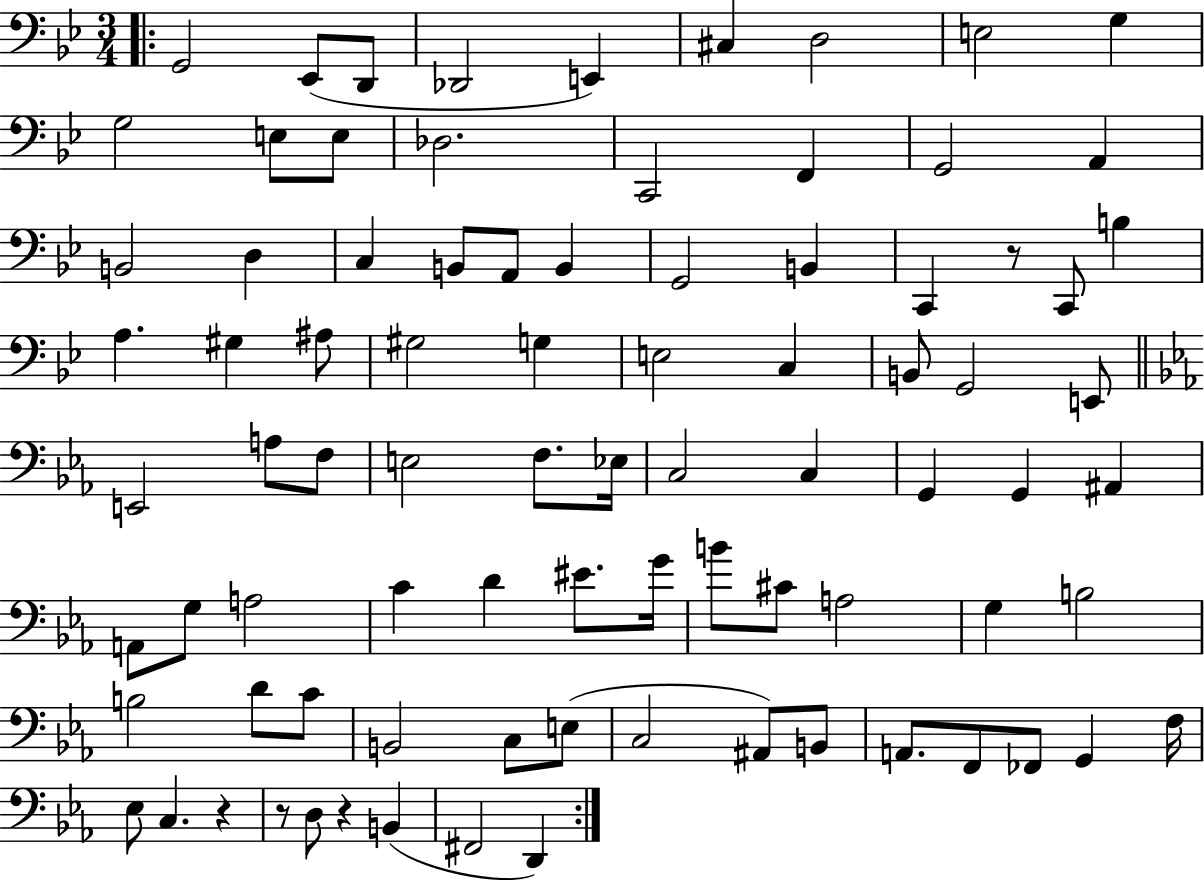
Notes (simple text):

G2/h Eb2/e D2/e Db2/h E2/q C#3/q D3/h E3/h G3/q G3/h E3/e E3/e Db3/h. C2/h F2/q G2/h A2/q B2/h D3/q C3/q B2/e A2/e B2/q G2/h B2/q C2/q R/e C2/e B3/q A3/q. G#3/q A#3/e G#3/h G3/q E3/h C3/q B2/e G2/h E2/e E2/h A3/e F3/e E3/h F3/e. Eb3/s C3/h C3/q G2/q G2/q A#2/q A2/e G3/e A3/h C4/q D4/q E#4/e. G4/s B4/e C#4/e A3/h G3/q B3/h B3/h D4/e C4/e B2/h C3/e E3/e C3/h A#2/e B2/e A2/e. F2/e Fb2/e G2/q F3/s Eb3/e C3/q. R/q R/e D3/e R/q B2/q F#2/h D2/q